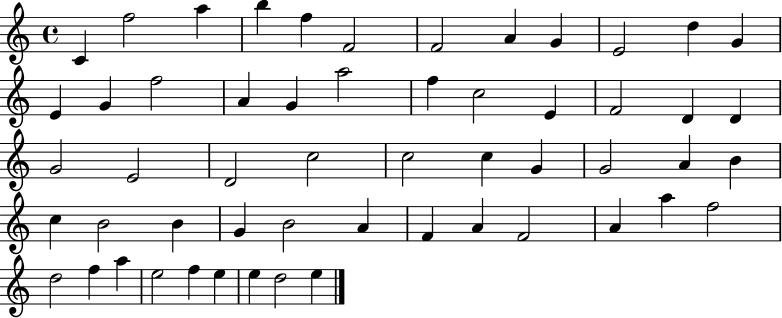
{
  \clef treble
  \time 4/4
  \defaultTimeSignature
  \key c \major
  c'4 f''2 a''4 | b''4 f''4 f'2 | f'2 a'4 g'4 | e'2 d''4 g'4 | \break e'4 g'4 f''2 | a'4 g'4 a''2 | f''4 c''2 e'4 | f'2 d'4 d'4 | \break g'2 e'2 | d'2 c''2 | c''2 c''4 g'4 | g'2 a'4 b'4 | \break c''4 b'2 b'4 | g'4 b'2 a'4 | f'4 a'4 f'2 | a'4 a''4 f''2 | \break d''2 f''4 a''4 | e''2 f''4 e''4 | e''4 d''2 e''4 | \bar "|."
}